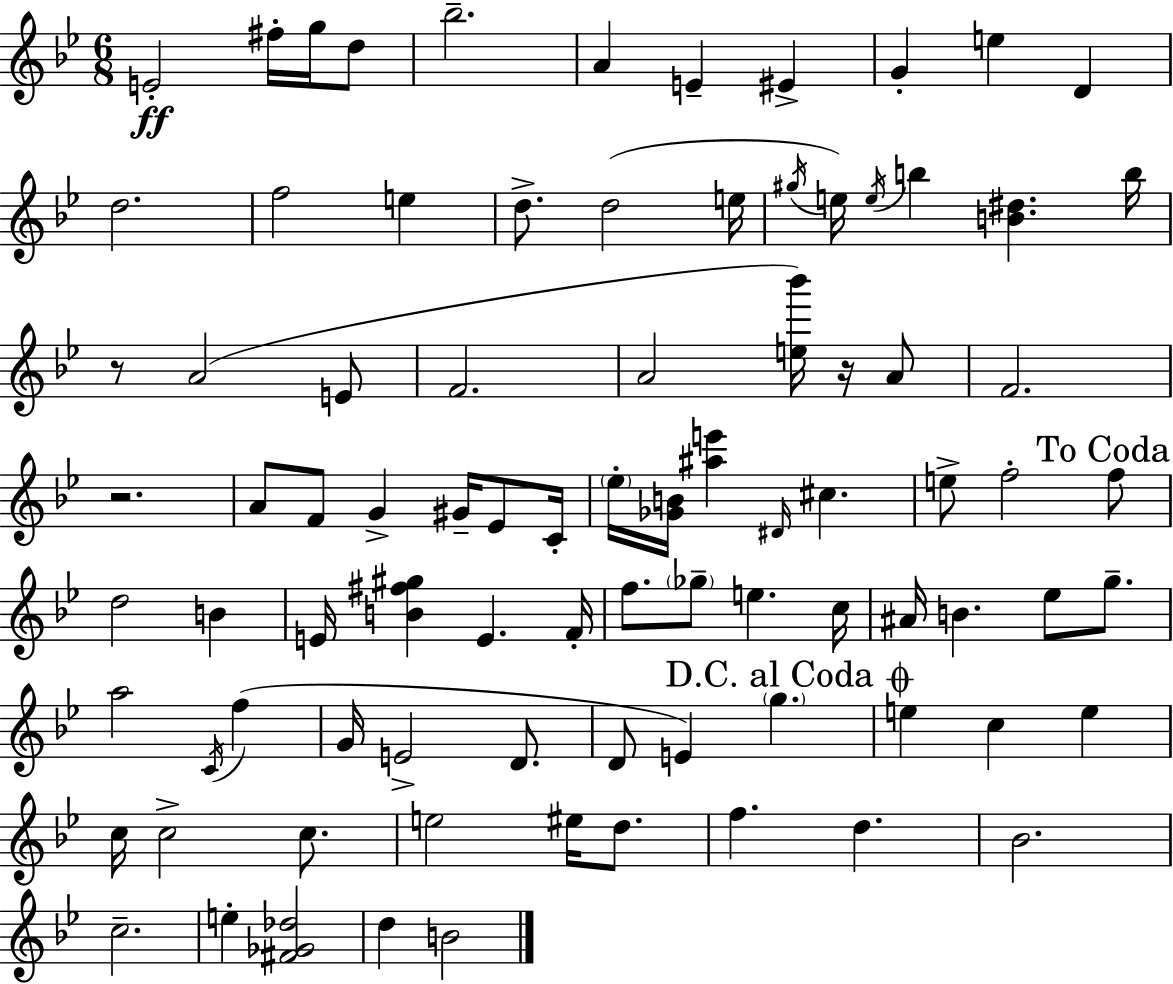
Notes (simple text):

E4/h F#5/s G5/s D5/e Bb5/h. A4/q E4/q E#4/q G4/q E5/q D4/q D5/h. F5/h E5/q D5/e. D5/h E5/s {G#5/s} E5/s {E5/s} B5/q [B4,D#5]/q. B5/s R/e A4/h E4/e F4/h. A4/h [E5,Bb6]/s R/s A4/e F4/h. R/h. A4/e F4/e G4/q G#4/s Eb4/e C4/s Eb5/s [Gb4,B4]/s [A#5,E6]/q {D#4/s} C#5/q. E5/e F5/h F5/e D5/h B4/q E4/s [B4,F#5,G#5]/q E4/q. F4/s F5/e. Gb5/e E5/q. C5/s A#4/s B4/q. Eb5/e G5/e. A5/h {C4/s} F5/q G4/s E4/h D4/e. D4/e E4/q G5/q. E5/q C5/q E5/q C5/s C5/h C5/e. E5/h E#5/s D5/e. F5/q. D5/q. Bb4/h. C5/h. E5/q [F#4,Gb4,Db5]/h D5/q B4/h